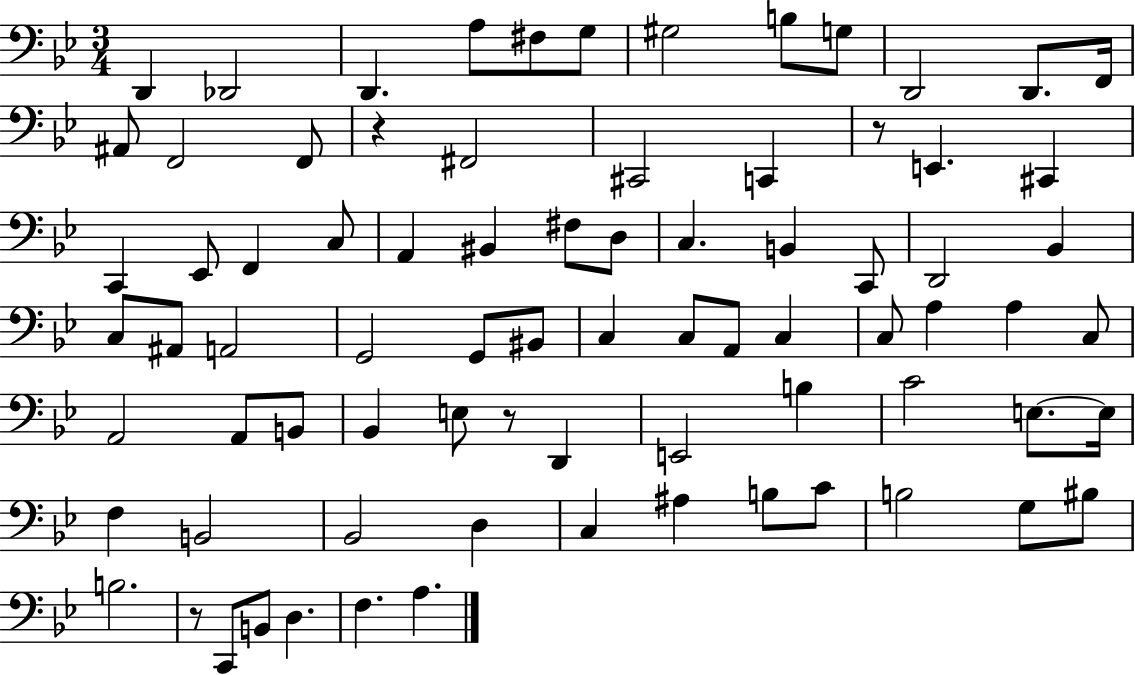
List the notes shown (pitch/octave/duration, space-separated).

D2/q Db2/h D2/q. A3/e F#3/e G3/e G#3/h B3/e G3/e D2/h D2/e. F2/s A#2/e F2/h F2/e R/q F#2/h C#2/h C2/q R/e E2/q. C#2/q C2/q Eb2/e F2/q C3/e A2/q B#2/q F#3/e D3/e C3/q. B2/q C2/e D2/h Bb2/q C3/e A#2/e A2/h G2/h G2/e B#2/e C3/q C3/e A2/e C3/q C3/e A3/q A3/q C3/e A2/h A2/e B2/e Bb2/q E3/e R/e D2/q E2/h B3/q C4/h E3/e. E3/s F3/q B2/h Bb2/h D3/q C3/q A#3/q B3/e C4/e B3/h G3/e B#3/e B3/h. R/e C2/e B2/e D3/q. F3/q. A3/q.